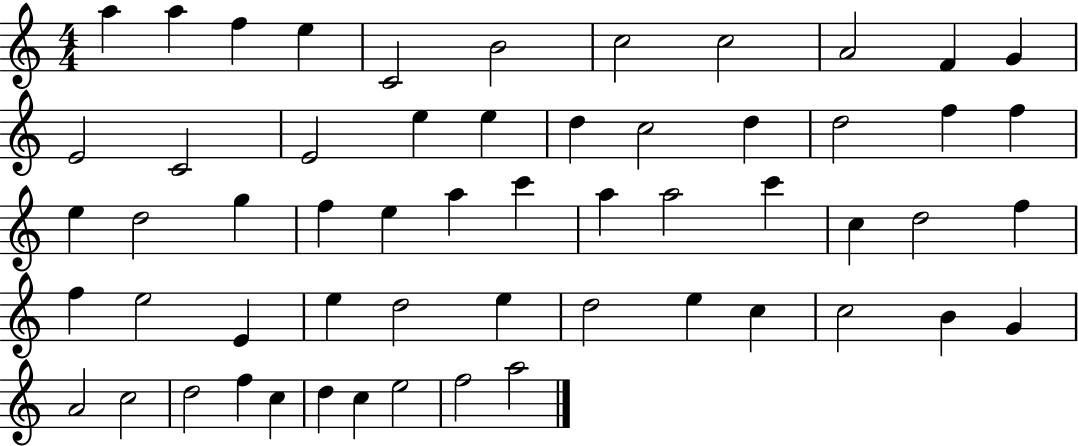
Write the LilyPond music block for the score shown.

{
  \clef treble
  \numericTimeSignature
  \time 4/4
  \key c \major
  a''4 a''4 f''4 e''4 | c'2 b'2 | c''2 c''2 | a'2 f'4 g'4 | \break e'2 c'2 | e'2 e''4 e''4 | d''4 c''2 d''4 | d''2 f''4 f''4 | \break e''4 d''2 g''4 | f''4 e''4 a''4 c'''4 | a''4 a''2 c'''4 | c''4 d''2 f''4 | \break f''4 e''2 e'4 | e''4 d''2 e''4 | d''2 e''4 c''4 | c''2 b'4 g'4 | \break a'2 c''2 | d''2 f''4 c''4 | d''4 c''4 e''2 | f''2 a''2 | \break \bar "|."
}